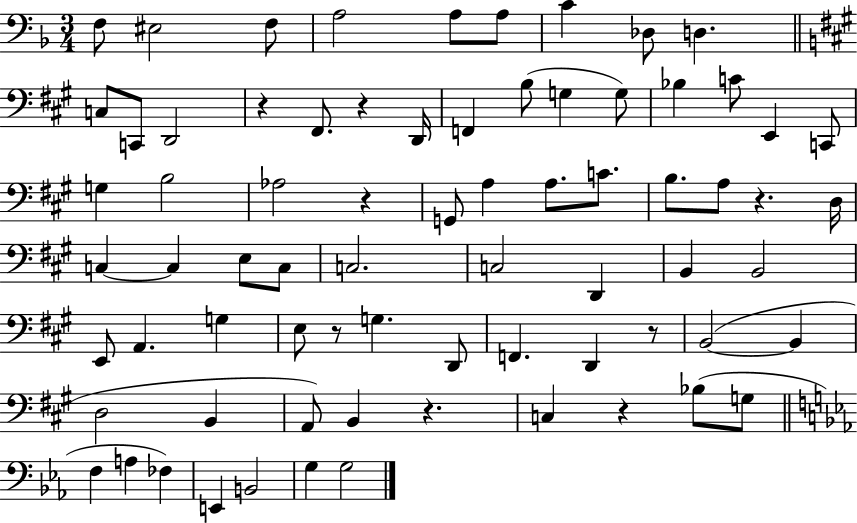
{
  \clef bass
  \numericTimeSignature
  \time 3/4
  \key f \major
  f8 eis2 f8 | a2 a8 a8 | c'4 des8 d4. | \bar "||" \break \key a \major c8 c,8 d,2 | r4 fis,8. r4 d,16 | f,4 b8( g4 g8) | bes4 c'8 e,4 c,8 | \break g4 b2 | aes2 r4 | g,8 a4 a8. c'8. | b8. a8 r4. d16 | \break c4~ c4 e8 c8 | c2. | c2 d,4 | b,4 b,2 | \break e,8 a,4. g4 | e8 r8 g4. d,8 | f,4. d,4 r8 | b,2~( b,4 | \break d2 b,4 | a,8) b,4 r4. | c4 r4 bes8( g8 | \bar "||" \break \key c \minor f4 a4 fes4) | e,4 b,2 | g4 g2 | \bar "|."
}